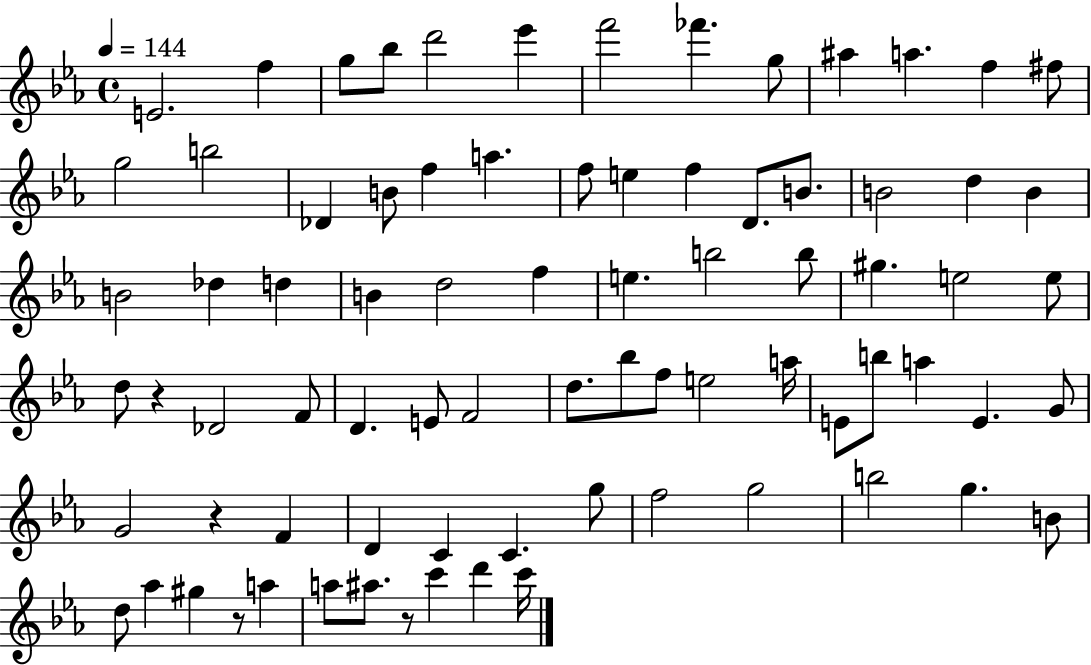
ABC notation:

X:1
T:
M:C
L:1/8
Q:1/4=144
K:Eb
=E6 f2 | g b d'4 e'2 | f'4 _f'3 g | ^a2 =a3 f2 ^f |
g4 =b4 | _D2 =B f2 =a3 | f =e2 f2 D3/2 =B3/2 | =B4 d2 =B2 |
=B4 _d2 =d2 | =B2 d4 f2 | =e3 =b4 =b | ^g3 =e4 =e |
d z2 _D4 F | D3 =E F4 | d3/2 b f =e4 =a/2 | =E =b =a2 =E3 G |
G4 z2 F2 | D2 C2 C3 g | f4 g4 | =b4 g3 =B |
d a2 ^g2 z =a2 | =a ^a3/2 z c'2 d'2 c'/2 |]